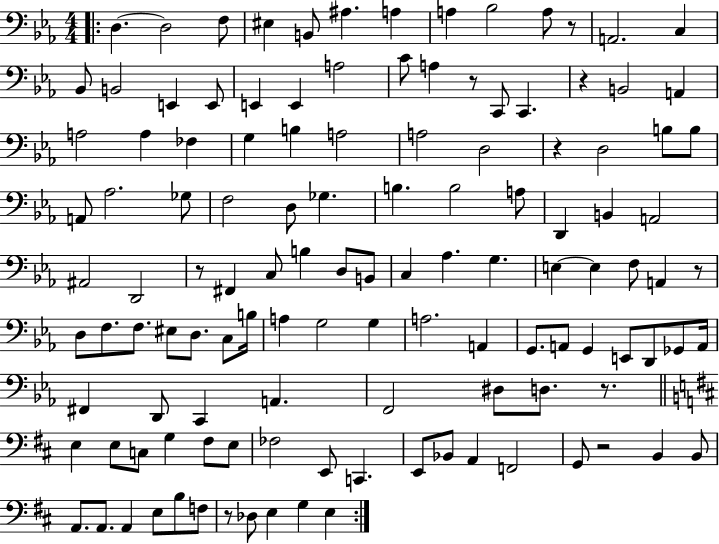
X:1
T:
M:4/4
L:1/8
K:Eb clef=bass
|: D,3- D,4 F, | ^E,2 =B,, ^A,3 =A,2 | =A,2 B,4 =A, z | =A,,6 C,2 |
B,, =B,,4 =E,,2 =E,, | =E,,2 =E,,2 =A,4 | C =A,2 z C,, C,,3 | z2 =B,,4 =A,,2 |
=A,4 =A,2 _F,2 | G,2 =B,2 =A,4 | =A,4 D,4 | z2 D,4 =B, =B, |
=A,, _A,6 _G, | F,4 D, _G,3 | =B,3 =B,4 =A, | D,,2 =B,,2 =A,,4 |
^A,,4 D,,4 | z ^F,,2 C, =B,2 D, =B,, | C,2 A,3 G,3 | =E,2- =E,2 F, =A,,2 z |
D, F,3/2 F,3/2 ^E, D,3/2 C, =B,/2 | =A,2 G,4 G,2 | =A,6 =A,,2 | G,,3/2 =A,, G,,2 =E,, D,, _G,, =A,,/2 |
^F,,2 D,, C,,2 =A,,3 | F,,4 ^D, =D,3/2 z3/2 ||
K:Bm clef=bass
E,2 E, =C, G,2 F, E, | _F,4 E,, =C,,3 | E,, _B,, A,,2 =F,,4 | G,, z4 B,,2 B,, |
A,,3/2 A,,3/2 A,,2 E, B, =F, | z _D, E,2 G,2 E,2 :|